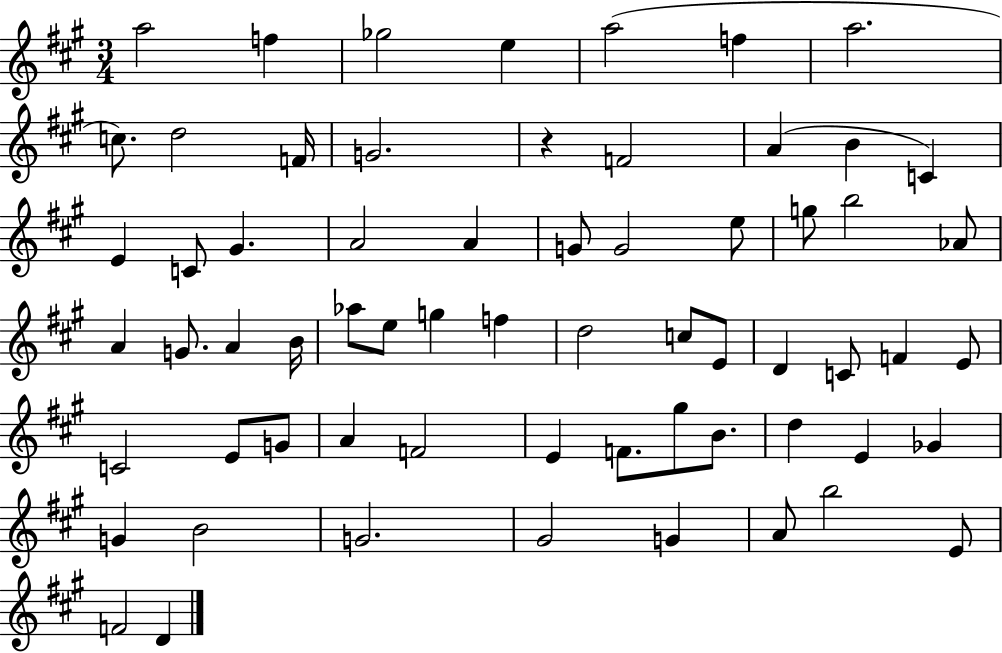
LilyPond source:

{
  \clef treble
  \numericTimeSignature
  \time 3/4
  \key a \major
  a''2 f''4 | ges''2 e''4 | a''2( f''4 | a''2. | \break c''8.) d''2 f'16 | g'2. | r4 f'2 | a'4( b'4 c'4) | \break e'4 c'8 gis'4. | a'2 a'4 | g'8 g'2 e''8 | g''8 b''2 aes'8 | \break a'4 g'8. a'4 b'16 | aes''8 e''8 g''4 f''4 | d''2 c''8 e'8 | d'4 c'8 f'4 e'8 | \break c'2 e'8 g'8 | a'4 f'2 | e'4 f'8. gis''8 b'8. | d''4 e'4 ges'4 | \break g'4 b'2 | g'2. | gis'2 g'4 | a'8 b''2 e'8 | \break f'2 d'4 | \bar "|."
}